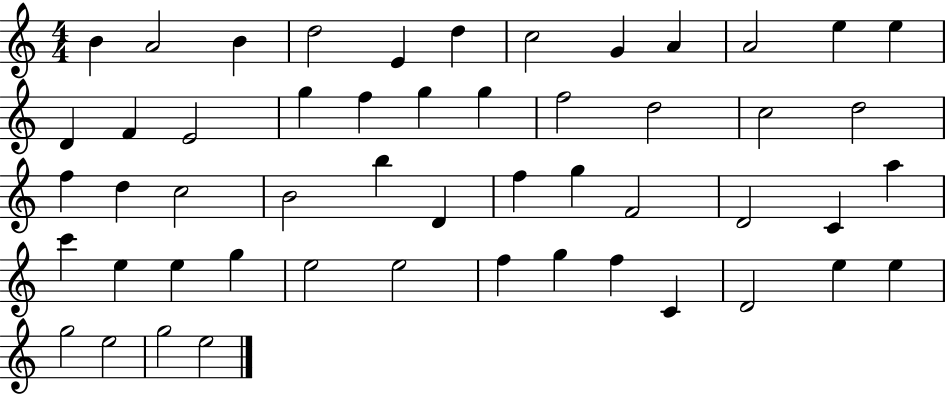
B4/q A4/h B4/q D5/h E4/q D5/q C5/h G4/q A4/q A4/h E5/q E5/q D4/q F4/q E4/h G5/q F5/q G5/q G5/q F5/h D5/h C5/h D5/h F5/q D5/q C5/h B4/h B5/q D4/q F5/q G5/q F4/h D4/h C4/q A5/q C6/q E5/q E5/q G5/q E5/h E5/h F5/q G5/q F5/q C4/q D4/h E5/q E5/q G5/h E5/h G5/h E5/h